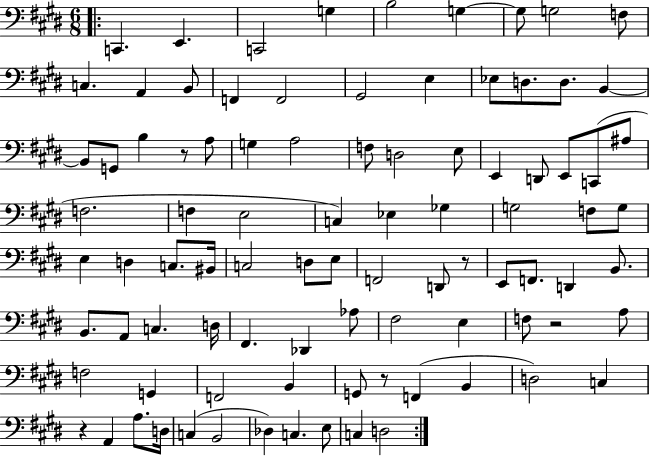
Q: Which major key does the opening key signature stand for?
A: E major